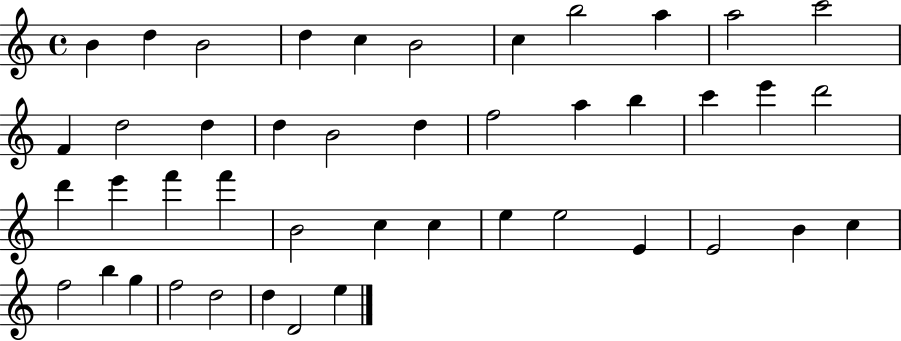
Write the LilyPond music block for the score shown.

{
  \clef treble
  \time 4/4
  \defaultTimeSignature
  \key c \major
  b'4 d''4 b'2 | d''4 c''4 b'2 | c''4 b''2 a''4 | a''2 c'''2 | \break f'4 d''2 d''4 | d''4 b'2 d''4 | f''2 a''4 b''4 | c'''4 e'''4 d'''2 | \break d'''4 e'''4 f'''4 f'''4 | b'2 c''4 c''4 | e''4 e''2 e'4 | e'2 b'4 c''4 | \break f''2 b''4 g''4 | f''2 d''2 | d''4 d'2 e''4 | \bar "|."
}